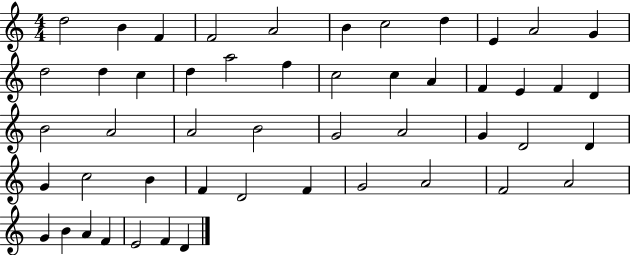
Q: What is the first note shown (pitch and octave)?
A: D5